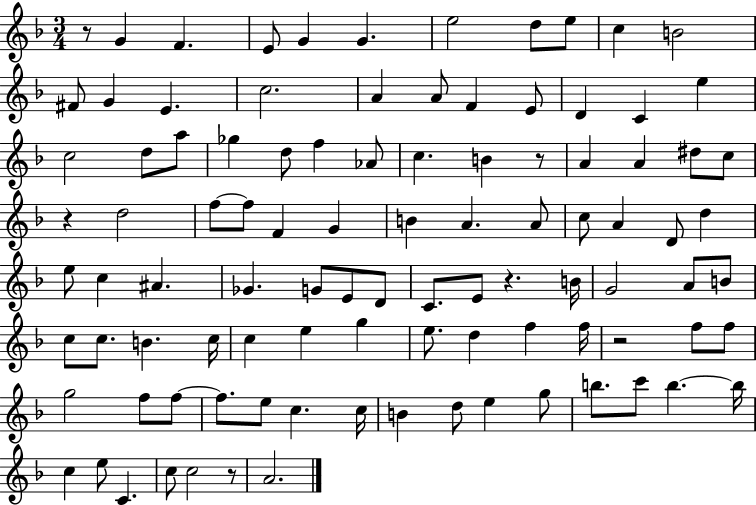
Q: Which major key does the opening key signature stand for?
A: F major